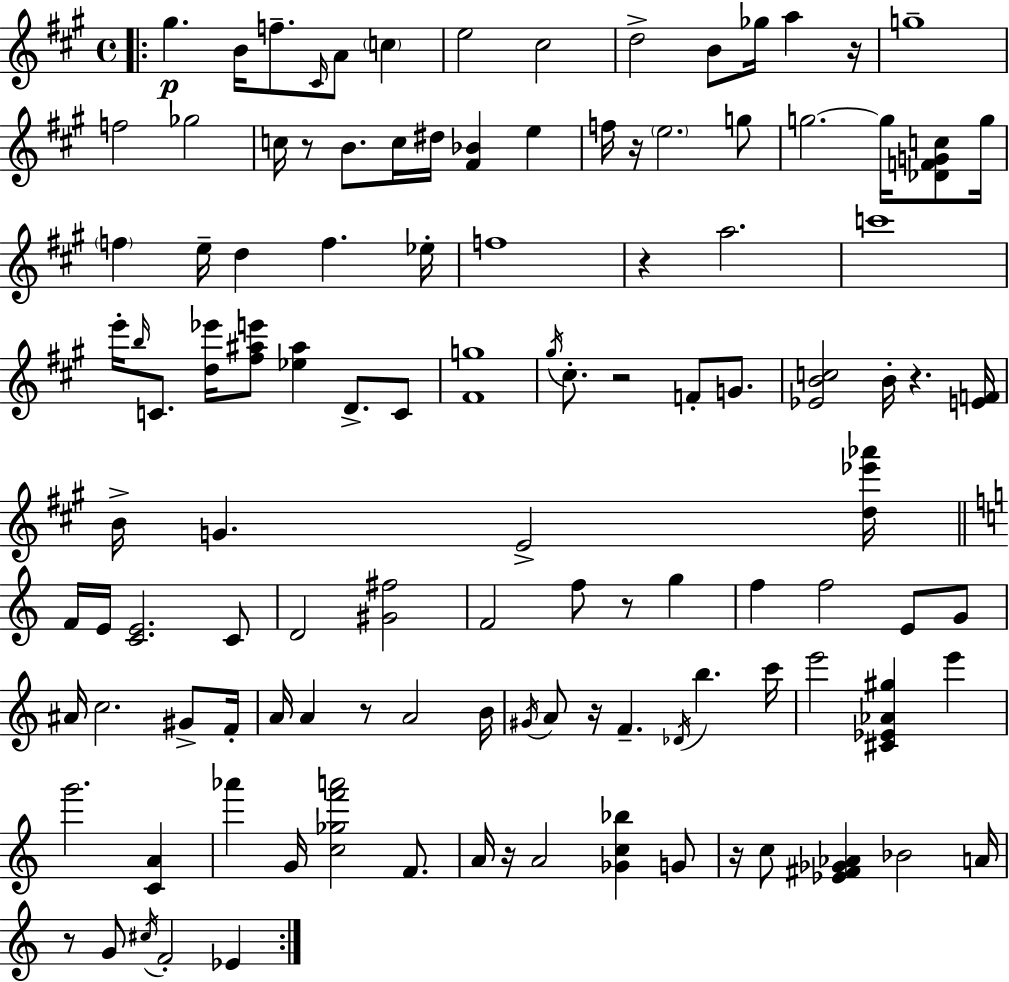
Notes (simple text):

G#5/q. B4/s F5/e. {C#4/s} A4/e C5/q E5/h C#5/h D5/h B4/e Gb5/s A5/q R/s G5/w F5/h Gb5/h C5/s R/e B4/e. C5/s D#5/s [F#4,Bb4]/q E5/q F5/s R/s E5/h. G5/e G5/h. G5/s [Db4,F4,G4,C5]/e G5/s F5/q E5/s D5/q F5/q. Eb5/s F5/w R/q A5/h. C6/w E6/s {B5/s} C4/e. [D5,Eb6]/s [F#5,A#5,E6]/e [Eb5,A#5]/q D4/e. C4/e [F#4,G5]/w {G#5/s} C#5/e. R/h F4/e G4/e. [Eb4,B4,C5]/h B4/s R/q. [E4,F4]/s B4/s G4/q. E4/h [D5,Eb6,Ab6]/s F4/s E4/s [C4,E4]/h. C4/e D4/h [G#4,F#5]/h F4/h F5/e R/e G5/q F5/q F5/h E4/e G4/e A#4/s C5/h. G#4/e F4/s A4/s A4/q R/e A4/h B4/s {G#4/s} A4/e R/s F4/q. {Db4/s} B5/q. C6/s E6/h [C#4,Eb4,Ab4,G#5]/q E6/q G6/h. [C4,A4]/q Ab6/q G4/s [C5,Gb5,F6,A6]/h F4/e. A4/s R/s A4/h [Gb4,C5,Bb5]/q G4/e R/s C5/e [Eb4,F#4,Gb4,Ab4]/q Bb4/h A4/s R/e G4/e {C#5/s} F4/h Eb4/q